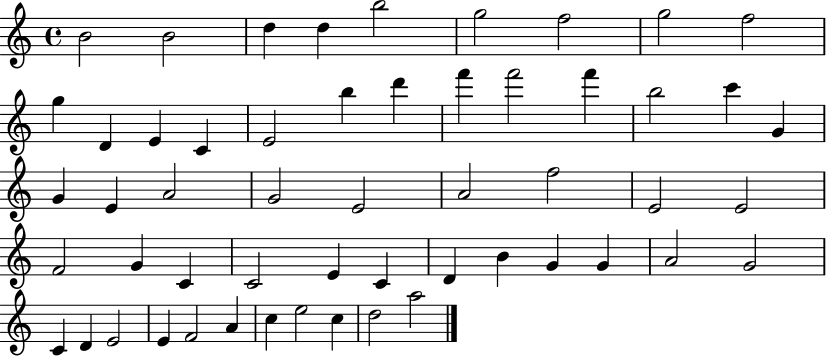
X:1
T:
M:C
L:1/8
K:C
B4 B4 | d2 d2 b4 | g4 f4 | g4 f4 |
g2 D2 E2 C2 | E4 b2 d'2 | f'2 f'4 f'2 | b4 c'2 G2 |
G2 E2 A4 | G4 E4 | A4 f4 | E4 E4 |
F4 G2 C2 | C4 E2 C2 | D2 B2 G2 G2 | A4 G4 |
C2 D2 E4 | E2 F4 A2 | c2 e4 c2 | d4 a4 |]